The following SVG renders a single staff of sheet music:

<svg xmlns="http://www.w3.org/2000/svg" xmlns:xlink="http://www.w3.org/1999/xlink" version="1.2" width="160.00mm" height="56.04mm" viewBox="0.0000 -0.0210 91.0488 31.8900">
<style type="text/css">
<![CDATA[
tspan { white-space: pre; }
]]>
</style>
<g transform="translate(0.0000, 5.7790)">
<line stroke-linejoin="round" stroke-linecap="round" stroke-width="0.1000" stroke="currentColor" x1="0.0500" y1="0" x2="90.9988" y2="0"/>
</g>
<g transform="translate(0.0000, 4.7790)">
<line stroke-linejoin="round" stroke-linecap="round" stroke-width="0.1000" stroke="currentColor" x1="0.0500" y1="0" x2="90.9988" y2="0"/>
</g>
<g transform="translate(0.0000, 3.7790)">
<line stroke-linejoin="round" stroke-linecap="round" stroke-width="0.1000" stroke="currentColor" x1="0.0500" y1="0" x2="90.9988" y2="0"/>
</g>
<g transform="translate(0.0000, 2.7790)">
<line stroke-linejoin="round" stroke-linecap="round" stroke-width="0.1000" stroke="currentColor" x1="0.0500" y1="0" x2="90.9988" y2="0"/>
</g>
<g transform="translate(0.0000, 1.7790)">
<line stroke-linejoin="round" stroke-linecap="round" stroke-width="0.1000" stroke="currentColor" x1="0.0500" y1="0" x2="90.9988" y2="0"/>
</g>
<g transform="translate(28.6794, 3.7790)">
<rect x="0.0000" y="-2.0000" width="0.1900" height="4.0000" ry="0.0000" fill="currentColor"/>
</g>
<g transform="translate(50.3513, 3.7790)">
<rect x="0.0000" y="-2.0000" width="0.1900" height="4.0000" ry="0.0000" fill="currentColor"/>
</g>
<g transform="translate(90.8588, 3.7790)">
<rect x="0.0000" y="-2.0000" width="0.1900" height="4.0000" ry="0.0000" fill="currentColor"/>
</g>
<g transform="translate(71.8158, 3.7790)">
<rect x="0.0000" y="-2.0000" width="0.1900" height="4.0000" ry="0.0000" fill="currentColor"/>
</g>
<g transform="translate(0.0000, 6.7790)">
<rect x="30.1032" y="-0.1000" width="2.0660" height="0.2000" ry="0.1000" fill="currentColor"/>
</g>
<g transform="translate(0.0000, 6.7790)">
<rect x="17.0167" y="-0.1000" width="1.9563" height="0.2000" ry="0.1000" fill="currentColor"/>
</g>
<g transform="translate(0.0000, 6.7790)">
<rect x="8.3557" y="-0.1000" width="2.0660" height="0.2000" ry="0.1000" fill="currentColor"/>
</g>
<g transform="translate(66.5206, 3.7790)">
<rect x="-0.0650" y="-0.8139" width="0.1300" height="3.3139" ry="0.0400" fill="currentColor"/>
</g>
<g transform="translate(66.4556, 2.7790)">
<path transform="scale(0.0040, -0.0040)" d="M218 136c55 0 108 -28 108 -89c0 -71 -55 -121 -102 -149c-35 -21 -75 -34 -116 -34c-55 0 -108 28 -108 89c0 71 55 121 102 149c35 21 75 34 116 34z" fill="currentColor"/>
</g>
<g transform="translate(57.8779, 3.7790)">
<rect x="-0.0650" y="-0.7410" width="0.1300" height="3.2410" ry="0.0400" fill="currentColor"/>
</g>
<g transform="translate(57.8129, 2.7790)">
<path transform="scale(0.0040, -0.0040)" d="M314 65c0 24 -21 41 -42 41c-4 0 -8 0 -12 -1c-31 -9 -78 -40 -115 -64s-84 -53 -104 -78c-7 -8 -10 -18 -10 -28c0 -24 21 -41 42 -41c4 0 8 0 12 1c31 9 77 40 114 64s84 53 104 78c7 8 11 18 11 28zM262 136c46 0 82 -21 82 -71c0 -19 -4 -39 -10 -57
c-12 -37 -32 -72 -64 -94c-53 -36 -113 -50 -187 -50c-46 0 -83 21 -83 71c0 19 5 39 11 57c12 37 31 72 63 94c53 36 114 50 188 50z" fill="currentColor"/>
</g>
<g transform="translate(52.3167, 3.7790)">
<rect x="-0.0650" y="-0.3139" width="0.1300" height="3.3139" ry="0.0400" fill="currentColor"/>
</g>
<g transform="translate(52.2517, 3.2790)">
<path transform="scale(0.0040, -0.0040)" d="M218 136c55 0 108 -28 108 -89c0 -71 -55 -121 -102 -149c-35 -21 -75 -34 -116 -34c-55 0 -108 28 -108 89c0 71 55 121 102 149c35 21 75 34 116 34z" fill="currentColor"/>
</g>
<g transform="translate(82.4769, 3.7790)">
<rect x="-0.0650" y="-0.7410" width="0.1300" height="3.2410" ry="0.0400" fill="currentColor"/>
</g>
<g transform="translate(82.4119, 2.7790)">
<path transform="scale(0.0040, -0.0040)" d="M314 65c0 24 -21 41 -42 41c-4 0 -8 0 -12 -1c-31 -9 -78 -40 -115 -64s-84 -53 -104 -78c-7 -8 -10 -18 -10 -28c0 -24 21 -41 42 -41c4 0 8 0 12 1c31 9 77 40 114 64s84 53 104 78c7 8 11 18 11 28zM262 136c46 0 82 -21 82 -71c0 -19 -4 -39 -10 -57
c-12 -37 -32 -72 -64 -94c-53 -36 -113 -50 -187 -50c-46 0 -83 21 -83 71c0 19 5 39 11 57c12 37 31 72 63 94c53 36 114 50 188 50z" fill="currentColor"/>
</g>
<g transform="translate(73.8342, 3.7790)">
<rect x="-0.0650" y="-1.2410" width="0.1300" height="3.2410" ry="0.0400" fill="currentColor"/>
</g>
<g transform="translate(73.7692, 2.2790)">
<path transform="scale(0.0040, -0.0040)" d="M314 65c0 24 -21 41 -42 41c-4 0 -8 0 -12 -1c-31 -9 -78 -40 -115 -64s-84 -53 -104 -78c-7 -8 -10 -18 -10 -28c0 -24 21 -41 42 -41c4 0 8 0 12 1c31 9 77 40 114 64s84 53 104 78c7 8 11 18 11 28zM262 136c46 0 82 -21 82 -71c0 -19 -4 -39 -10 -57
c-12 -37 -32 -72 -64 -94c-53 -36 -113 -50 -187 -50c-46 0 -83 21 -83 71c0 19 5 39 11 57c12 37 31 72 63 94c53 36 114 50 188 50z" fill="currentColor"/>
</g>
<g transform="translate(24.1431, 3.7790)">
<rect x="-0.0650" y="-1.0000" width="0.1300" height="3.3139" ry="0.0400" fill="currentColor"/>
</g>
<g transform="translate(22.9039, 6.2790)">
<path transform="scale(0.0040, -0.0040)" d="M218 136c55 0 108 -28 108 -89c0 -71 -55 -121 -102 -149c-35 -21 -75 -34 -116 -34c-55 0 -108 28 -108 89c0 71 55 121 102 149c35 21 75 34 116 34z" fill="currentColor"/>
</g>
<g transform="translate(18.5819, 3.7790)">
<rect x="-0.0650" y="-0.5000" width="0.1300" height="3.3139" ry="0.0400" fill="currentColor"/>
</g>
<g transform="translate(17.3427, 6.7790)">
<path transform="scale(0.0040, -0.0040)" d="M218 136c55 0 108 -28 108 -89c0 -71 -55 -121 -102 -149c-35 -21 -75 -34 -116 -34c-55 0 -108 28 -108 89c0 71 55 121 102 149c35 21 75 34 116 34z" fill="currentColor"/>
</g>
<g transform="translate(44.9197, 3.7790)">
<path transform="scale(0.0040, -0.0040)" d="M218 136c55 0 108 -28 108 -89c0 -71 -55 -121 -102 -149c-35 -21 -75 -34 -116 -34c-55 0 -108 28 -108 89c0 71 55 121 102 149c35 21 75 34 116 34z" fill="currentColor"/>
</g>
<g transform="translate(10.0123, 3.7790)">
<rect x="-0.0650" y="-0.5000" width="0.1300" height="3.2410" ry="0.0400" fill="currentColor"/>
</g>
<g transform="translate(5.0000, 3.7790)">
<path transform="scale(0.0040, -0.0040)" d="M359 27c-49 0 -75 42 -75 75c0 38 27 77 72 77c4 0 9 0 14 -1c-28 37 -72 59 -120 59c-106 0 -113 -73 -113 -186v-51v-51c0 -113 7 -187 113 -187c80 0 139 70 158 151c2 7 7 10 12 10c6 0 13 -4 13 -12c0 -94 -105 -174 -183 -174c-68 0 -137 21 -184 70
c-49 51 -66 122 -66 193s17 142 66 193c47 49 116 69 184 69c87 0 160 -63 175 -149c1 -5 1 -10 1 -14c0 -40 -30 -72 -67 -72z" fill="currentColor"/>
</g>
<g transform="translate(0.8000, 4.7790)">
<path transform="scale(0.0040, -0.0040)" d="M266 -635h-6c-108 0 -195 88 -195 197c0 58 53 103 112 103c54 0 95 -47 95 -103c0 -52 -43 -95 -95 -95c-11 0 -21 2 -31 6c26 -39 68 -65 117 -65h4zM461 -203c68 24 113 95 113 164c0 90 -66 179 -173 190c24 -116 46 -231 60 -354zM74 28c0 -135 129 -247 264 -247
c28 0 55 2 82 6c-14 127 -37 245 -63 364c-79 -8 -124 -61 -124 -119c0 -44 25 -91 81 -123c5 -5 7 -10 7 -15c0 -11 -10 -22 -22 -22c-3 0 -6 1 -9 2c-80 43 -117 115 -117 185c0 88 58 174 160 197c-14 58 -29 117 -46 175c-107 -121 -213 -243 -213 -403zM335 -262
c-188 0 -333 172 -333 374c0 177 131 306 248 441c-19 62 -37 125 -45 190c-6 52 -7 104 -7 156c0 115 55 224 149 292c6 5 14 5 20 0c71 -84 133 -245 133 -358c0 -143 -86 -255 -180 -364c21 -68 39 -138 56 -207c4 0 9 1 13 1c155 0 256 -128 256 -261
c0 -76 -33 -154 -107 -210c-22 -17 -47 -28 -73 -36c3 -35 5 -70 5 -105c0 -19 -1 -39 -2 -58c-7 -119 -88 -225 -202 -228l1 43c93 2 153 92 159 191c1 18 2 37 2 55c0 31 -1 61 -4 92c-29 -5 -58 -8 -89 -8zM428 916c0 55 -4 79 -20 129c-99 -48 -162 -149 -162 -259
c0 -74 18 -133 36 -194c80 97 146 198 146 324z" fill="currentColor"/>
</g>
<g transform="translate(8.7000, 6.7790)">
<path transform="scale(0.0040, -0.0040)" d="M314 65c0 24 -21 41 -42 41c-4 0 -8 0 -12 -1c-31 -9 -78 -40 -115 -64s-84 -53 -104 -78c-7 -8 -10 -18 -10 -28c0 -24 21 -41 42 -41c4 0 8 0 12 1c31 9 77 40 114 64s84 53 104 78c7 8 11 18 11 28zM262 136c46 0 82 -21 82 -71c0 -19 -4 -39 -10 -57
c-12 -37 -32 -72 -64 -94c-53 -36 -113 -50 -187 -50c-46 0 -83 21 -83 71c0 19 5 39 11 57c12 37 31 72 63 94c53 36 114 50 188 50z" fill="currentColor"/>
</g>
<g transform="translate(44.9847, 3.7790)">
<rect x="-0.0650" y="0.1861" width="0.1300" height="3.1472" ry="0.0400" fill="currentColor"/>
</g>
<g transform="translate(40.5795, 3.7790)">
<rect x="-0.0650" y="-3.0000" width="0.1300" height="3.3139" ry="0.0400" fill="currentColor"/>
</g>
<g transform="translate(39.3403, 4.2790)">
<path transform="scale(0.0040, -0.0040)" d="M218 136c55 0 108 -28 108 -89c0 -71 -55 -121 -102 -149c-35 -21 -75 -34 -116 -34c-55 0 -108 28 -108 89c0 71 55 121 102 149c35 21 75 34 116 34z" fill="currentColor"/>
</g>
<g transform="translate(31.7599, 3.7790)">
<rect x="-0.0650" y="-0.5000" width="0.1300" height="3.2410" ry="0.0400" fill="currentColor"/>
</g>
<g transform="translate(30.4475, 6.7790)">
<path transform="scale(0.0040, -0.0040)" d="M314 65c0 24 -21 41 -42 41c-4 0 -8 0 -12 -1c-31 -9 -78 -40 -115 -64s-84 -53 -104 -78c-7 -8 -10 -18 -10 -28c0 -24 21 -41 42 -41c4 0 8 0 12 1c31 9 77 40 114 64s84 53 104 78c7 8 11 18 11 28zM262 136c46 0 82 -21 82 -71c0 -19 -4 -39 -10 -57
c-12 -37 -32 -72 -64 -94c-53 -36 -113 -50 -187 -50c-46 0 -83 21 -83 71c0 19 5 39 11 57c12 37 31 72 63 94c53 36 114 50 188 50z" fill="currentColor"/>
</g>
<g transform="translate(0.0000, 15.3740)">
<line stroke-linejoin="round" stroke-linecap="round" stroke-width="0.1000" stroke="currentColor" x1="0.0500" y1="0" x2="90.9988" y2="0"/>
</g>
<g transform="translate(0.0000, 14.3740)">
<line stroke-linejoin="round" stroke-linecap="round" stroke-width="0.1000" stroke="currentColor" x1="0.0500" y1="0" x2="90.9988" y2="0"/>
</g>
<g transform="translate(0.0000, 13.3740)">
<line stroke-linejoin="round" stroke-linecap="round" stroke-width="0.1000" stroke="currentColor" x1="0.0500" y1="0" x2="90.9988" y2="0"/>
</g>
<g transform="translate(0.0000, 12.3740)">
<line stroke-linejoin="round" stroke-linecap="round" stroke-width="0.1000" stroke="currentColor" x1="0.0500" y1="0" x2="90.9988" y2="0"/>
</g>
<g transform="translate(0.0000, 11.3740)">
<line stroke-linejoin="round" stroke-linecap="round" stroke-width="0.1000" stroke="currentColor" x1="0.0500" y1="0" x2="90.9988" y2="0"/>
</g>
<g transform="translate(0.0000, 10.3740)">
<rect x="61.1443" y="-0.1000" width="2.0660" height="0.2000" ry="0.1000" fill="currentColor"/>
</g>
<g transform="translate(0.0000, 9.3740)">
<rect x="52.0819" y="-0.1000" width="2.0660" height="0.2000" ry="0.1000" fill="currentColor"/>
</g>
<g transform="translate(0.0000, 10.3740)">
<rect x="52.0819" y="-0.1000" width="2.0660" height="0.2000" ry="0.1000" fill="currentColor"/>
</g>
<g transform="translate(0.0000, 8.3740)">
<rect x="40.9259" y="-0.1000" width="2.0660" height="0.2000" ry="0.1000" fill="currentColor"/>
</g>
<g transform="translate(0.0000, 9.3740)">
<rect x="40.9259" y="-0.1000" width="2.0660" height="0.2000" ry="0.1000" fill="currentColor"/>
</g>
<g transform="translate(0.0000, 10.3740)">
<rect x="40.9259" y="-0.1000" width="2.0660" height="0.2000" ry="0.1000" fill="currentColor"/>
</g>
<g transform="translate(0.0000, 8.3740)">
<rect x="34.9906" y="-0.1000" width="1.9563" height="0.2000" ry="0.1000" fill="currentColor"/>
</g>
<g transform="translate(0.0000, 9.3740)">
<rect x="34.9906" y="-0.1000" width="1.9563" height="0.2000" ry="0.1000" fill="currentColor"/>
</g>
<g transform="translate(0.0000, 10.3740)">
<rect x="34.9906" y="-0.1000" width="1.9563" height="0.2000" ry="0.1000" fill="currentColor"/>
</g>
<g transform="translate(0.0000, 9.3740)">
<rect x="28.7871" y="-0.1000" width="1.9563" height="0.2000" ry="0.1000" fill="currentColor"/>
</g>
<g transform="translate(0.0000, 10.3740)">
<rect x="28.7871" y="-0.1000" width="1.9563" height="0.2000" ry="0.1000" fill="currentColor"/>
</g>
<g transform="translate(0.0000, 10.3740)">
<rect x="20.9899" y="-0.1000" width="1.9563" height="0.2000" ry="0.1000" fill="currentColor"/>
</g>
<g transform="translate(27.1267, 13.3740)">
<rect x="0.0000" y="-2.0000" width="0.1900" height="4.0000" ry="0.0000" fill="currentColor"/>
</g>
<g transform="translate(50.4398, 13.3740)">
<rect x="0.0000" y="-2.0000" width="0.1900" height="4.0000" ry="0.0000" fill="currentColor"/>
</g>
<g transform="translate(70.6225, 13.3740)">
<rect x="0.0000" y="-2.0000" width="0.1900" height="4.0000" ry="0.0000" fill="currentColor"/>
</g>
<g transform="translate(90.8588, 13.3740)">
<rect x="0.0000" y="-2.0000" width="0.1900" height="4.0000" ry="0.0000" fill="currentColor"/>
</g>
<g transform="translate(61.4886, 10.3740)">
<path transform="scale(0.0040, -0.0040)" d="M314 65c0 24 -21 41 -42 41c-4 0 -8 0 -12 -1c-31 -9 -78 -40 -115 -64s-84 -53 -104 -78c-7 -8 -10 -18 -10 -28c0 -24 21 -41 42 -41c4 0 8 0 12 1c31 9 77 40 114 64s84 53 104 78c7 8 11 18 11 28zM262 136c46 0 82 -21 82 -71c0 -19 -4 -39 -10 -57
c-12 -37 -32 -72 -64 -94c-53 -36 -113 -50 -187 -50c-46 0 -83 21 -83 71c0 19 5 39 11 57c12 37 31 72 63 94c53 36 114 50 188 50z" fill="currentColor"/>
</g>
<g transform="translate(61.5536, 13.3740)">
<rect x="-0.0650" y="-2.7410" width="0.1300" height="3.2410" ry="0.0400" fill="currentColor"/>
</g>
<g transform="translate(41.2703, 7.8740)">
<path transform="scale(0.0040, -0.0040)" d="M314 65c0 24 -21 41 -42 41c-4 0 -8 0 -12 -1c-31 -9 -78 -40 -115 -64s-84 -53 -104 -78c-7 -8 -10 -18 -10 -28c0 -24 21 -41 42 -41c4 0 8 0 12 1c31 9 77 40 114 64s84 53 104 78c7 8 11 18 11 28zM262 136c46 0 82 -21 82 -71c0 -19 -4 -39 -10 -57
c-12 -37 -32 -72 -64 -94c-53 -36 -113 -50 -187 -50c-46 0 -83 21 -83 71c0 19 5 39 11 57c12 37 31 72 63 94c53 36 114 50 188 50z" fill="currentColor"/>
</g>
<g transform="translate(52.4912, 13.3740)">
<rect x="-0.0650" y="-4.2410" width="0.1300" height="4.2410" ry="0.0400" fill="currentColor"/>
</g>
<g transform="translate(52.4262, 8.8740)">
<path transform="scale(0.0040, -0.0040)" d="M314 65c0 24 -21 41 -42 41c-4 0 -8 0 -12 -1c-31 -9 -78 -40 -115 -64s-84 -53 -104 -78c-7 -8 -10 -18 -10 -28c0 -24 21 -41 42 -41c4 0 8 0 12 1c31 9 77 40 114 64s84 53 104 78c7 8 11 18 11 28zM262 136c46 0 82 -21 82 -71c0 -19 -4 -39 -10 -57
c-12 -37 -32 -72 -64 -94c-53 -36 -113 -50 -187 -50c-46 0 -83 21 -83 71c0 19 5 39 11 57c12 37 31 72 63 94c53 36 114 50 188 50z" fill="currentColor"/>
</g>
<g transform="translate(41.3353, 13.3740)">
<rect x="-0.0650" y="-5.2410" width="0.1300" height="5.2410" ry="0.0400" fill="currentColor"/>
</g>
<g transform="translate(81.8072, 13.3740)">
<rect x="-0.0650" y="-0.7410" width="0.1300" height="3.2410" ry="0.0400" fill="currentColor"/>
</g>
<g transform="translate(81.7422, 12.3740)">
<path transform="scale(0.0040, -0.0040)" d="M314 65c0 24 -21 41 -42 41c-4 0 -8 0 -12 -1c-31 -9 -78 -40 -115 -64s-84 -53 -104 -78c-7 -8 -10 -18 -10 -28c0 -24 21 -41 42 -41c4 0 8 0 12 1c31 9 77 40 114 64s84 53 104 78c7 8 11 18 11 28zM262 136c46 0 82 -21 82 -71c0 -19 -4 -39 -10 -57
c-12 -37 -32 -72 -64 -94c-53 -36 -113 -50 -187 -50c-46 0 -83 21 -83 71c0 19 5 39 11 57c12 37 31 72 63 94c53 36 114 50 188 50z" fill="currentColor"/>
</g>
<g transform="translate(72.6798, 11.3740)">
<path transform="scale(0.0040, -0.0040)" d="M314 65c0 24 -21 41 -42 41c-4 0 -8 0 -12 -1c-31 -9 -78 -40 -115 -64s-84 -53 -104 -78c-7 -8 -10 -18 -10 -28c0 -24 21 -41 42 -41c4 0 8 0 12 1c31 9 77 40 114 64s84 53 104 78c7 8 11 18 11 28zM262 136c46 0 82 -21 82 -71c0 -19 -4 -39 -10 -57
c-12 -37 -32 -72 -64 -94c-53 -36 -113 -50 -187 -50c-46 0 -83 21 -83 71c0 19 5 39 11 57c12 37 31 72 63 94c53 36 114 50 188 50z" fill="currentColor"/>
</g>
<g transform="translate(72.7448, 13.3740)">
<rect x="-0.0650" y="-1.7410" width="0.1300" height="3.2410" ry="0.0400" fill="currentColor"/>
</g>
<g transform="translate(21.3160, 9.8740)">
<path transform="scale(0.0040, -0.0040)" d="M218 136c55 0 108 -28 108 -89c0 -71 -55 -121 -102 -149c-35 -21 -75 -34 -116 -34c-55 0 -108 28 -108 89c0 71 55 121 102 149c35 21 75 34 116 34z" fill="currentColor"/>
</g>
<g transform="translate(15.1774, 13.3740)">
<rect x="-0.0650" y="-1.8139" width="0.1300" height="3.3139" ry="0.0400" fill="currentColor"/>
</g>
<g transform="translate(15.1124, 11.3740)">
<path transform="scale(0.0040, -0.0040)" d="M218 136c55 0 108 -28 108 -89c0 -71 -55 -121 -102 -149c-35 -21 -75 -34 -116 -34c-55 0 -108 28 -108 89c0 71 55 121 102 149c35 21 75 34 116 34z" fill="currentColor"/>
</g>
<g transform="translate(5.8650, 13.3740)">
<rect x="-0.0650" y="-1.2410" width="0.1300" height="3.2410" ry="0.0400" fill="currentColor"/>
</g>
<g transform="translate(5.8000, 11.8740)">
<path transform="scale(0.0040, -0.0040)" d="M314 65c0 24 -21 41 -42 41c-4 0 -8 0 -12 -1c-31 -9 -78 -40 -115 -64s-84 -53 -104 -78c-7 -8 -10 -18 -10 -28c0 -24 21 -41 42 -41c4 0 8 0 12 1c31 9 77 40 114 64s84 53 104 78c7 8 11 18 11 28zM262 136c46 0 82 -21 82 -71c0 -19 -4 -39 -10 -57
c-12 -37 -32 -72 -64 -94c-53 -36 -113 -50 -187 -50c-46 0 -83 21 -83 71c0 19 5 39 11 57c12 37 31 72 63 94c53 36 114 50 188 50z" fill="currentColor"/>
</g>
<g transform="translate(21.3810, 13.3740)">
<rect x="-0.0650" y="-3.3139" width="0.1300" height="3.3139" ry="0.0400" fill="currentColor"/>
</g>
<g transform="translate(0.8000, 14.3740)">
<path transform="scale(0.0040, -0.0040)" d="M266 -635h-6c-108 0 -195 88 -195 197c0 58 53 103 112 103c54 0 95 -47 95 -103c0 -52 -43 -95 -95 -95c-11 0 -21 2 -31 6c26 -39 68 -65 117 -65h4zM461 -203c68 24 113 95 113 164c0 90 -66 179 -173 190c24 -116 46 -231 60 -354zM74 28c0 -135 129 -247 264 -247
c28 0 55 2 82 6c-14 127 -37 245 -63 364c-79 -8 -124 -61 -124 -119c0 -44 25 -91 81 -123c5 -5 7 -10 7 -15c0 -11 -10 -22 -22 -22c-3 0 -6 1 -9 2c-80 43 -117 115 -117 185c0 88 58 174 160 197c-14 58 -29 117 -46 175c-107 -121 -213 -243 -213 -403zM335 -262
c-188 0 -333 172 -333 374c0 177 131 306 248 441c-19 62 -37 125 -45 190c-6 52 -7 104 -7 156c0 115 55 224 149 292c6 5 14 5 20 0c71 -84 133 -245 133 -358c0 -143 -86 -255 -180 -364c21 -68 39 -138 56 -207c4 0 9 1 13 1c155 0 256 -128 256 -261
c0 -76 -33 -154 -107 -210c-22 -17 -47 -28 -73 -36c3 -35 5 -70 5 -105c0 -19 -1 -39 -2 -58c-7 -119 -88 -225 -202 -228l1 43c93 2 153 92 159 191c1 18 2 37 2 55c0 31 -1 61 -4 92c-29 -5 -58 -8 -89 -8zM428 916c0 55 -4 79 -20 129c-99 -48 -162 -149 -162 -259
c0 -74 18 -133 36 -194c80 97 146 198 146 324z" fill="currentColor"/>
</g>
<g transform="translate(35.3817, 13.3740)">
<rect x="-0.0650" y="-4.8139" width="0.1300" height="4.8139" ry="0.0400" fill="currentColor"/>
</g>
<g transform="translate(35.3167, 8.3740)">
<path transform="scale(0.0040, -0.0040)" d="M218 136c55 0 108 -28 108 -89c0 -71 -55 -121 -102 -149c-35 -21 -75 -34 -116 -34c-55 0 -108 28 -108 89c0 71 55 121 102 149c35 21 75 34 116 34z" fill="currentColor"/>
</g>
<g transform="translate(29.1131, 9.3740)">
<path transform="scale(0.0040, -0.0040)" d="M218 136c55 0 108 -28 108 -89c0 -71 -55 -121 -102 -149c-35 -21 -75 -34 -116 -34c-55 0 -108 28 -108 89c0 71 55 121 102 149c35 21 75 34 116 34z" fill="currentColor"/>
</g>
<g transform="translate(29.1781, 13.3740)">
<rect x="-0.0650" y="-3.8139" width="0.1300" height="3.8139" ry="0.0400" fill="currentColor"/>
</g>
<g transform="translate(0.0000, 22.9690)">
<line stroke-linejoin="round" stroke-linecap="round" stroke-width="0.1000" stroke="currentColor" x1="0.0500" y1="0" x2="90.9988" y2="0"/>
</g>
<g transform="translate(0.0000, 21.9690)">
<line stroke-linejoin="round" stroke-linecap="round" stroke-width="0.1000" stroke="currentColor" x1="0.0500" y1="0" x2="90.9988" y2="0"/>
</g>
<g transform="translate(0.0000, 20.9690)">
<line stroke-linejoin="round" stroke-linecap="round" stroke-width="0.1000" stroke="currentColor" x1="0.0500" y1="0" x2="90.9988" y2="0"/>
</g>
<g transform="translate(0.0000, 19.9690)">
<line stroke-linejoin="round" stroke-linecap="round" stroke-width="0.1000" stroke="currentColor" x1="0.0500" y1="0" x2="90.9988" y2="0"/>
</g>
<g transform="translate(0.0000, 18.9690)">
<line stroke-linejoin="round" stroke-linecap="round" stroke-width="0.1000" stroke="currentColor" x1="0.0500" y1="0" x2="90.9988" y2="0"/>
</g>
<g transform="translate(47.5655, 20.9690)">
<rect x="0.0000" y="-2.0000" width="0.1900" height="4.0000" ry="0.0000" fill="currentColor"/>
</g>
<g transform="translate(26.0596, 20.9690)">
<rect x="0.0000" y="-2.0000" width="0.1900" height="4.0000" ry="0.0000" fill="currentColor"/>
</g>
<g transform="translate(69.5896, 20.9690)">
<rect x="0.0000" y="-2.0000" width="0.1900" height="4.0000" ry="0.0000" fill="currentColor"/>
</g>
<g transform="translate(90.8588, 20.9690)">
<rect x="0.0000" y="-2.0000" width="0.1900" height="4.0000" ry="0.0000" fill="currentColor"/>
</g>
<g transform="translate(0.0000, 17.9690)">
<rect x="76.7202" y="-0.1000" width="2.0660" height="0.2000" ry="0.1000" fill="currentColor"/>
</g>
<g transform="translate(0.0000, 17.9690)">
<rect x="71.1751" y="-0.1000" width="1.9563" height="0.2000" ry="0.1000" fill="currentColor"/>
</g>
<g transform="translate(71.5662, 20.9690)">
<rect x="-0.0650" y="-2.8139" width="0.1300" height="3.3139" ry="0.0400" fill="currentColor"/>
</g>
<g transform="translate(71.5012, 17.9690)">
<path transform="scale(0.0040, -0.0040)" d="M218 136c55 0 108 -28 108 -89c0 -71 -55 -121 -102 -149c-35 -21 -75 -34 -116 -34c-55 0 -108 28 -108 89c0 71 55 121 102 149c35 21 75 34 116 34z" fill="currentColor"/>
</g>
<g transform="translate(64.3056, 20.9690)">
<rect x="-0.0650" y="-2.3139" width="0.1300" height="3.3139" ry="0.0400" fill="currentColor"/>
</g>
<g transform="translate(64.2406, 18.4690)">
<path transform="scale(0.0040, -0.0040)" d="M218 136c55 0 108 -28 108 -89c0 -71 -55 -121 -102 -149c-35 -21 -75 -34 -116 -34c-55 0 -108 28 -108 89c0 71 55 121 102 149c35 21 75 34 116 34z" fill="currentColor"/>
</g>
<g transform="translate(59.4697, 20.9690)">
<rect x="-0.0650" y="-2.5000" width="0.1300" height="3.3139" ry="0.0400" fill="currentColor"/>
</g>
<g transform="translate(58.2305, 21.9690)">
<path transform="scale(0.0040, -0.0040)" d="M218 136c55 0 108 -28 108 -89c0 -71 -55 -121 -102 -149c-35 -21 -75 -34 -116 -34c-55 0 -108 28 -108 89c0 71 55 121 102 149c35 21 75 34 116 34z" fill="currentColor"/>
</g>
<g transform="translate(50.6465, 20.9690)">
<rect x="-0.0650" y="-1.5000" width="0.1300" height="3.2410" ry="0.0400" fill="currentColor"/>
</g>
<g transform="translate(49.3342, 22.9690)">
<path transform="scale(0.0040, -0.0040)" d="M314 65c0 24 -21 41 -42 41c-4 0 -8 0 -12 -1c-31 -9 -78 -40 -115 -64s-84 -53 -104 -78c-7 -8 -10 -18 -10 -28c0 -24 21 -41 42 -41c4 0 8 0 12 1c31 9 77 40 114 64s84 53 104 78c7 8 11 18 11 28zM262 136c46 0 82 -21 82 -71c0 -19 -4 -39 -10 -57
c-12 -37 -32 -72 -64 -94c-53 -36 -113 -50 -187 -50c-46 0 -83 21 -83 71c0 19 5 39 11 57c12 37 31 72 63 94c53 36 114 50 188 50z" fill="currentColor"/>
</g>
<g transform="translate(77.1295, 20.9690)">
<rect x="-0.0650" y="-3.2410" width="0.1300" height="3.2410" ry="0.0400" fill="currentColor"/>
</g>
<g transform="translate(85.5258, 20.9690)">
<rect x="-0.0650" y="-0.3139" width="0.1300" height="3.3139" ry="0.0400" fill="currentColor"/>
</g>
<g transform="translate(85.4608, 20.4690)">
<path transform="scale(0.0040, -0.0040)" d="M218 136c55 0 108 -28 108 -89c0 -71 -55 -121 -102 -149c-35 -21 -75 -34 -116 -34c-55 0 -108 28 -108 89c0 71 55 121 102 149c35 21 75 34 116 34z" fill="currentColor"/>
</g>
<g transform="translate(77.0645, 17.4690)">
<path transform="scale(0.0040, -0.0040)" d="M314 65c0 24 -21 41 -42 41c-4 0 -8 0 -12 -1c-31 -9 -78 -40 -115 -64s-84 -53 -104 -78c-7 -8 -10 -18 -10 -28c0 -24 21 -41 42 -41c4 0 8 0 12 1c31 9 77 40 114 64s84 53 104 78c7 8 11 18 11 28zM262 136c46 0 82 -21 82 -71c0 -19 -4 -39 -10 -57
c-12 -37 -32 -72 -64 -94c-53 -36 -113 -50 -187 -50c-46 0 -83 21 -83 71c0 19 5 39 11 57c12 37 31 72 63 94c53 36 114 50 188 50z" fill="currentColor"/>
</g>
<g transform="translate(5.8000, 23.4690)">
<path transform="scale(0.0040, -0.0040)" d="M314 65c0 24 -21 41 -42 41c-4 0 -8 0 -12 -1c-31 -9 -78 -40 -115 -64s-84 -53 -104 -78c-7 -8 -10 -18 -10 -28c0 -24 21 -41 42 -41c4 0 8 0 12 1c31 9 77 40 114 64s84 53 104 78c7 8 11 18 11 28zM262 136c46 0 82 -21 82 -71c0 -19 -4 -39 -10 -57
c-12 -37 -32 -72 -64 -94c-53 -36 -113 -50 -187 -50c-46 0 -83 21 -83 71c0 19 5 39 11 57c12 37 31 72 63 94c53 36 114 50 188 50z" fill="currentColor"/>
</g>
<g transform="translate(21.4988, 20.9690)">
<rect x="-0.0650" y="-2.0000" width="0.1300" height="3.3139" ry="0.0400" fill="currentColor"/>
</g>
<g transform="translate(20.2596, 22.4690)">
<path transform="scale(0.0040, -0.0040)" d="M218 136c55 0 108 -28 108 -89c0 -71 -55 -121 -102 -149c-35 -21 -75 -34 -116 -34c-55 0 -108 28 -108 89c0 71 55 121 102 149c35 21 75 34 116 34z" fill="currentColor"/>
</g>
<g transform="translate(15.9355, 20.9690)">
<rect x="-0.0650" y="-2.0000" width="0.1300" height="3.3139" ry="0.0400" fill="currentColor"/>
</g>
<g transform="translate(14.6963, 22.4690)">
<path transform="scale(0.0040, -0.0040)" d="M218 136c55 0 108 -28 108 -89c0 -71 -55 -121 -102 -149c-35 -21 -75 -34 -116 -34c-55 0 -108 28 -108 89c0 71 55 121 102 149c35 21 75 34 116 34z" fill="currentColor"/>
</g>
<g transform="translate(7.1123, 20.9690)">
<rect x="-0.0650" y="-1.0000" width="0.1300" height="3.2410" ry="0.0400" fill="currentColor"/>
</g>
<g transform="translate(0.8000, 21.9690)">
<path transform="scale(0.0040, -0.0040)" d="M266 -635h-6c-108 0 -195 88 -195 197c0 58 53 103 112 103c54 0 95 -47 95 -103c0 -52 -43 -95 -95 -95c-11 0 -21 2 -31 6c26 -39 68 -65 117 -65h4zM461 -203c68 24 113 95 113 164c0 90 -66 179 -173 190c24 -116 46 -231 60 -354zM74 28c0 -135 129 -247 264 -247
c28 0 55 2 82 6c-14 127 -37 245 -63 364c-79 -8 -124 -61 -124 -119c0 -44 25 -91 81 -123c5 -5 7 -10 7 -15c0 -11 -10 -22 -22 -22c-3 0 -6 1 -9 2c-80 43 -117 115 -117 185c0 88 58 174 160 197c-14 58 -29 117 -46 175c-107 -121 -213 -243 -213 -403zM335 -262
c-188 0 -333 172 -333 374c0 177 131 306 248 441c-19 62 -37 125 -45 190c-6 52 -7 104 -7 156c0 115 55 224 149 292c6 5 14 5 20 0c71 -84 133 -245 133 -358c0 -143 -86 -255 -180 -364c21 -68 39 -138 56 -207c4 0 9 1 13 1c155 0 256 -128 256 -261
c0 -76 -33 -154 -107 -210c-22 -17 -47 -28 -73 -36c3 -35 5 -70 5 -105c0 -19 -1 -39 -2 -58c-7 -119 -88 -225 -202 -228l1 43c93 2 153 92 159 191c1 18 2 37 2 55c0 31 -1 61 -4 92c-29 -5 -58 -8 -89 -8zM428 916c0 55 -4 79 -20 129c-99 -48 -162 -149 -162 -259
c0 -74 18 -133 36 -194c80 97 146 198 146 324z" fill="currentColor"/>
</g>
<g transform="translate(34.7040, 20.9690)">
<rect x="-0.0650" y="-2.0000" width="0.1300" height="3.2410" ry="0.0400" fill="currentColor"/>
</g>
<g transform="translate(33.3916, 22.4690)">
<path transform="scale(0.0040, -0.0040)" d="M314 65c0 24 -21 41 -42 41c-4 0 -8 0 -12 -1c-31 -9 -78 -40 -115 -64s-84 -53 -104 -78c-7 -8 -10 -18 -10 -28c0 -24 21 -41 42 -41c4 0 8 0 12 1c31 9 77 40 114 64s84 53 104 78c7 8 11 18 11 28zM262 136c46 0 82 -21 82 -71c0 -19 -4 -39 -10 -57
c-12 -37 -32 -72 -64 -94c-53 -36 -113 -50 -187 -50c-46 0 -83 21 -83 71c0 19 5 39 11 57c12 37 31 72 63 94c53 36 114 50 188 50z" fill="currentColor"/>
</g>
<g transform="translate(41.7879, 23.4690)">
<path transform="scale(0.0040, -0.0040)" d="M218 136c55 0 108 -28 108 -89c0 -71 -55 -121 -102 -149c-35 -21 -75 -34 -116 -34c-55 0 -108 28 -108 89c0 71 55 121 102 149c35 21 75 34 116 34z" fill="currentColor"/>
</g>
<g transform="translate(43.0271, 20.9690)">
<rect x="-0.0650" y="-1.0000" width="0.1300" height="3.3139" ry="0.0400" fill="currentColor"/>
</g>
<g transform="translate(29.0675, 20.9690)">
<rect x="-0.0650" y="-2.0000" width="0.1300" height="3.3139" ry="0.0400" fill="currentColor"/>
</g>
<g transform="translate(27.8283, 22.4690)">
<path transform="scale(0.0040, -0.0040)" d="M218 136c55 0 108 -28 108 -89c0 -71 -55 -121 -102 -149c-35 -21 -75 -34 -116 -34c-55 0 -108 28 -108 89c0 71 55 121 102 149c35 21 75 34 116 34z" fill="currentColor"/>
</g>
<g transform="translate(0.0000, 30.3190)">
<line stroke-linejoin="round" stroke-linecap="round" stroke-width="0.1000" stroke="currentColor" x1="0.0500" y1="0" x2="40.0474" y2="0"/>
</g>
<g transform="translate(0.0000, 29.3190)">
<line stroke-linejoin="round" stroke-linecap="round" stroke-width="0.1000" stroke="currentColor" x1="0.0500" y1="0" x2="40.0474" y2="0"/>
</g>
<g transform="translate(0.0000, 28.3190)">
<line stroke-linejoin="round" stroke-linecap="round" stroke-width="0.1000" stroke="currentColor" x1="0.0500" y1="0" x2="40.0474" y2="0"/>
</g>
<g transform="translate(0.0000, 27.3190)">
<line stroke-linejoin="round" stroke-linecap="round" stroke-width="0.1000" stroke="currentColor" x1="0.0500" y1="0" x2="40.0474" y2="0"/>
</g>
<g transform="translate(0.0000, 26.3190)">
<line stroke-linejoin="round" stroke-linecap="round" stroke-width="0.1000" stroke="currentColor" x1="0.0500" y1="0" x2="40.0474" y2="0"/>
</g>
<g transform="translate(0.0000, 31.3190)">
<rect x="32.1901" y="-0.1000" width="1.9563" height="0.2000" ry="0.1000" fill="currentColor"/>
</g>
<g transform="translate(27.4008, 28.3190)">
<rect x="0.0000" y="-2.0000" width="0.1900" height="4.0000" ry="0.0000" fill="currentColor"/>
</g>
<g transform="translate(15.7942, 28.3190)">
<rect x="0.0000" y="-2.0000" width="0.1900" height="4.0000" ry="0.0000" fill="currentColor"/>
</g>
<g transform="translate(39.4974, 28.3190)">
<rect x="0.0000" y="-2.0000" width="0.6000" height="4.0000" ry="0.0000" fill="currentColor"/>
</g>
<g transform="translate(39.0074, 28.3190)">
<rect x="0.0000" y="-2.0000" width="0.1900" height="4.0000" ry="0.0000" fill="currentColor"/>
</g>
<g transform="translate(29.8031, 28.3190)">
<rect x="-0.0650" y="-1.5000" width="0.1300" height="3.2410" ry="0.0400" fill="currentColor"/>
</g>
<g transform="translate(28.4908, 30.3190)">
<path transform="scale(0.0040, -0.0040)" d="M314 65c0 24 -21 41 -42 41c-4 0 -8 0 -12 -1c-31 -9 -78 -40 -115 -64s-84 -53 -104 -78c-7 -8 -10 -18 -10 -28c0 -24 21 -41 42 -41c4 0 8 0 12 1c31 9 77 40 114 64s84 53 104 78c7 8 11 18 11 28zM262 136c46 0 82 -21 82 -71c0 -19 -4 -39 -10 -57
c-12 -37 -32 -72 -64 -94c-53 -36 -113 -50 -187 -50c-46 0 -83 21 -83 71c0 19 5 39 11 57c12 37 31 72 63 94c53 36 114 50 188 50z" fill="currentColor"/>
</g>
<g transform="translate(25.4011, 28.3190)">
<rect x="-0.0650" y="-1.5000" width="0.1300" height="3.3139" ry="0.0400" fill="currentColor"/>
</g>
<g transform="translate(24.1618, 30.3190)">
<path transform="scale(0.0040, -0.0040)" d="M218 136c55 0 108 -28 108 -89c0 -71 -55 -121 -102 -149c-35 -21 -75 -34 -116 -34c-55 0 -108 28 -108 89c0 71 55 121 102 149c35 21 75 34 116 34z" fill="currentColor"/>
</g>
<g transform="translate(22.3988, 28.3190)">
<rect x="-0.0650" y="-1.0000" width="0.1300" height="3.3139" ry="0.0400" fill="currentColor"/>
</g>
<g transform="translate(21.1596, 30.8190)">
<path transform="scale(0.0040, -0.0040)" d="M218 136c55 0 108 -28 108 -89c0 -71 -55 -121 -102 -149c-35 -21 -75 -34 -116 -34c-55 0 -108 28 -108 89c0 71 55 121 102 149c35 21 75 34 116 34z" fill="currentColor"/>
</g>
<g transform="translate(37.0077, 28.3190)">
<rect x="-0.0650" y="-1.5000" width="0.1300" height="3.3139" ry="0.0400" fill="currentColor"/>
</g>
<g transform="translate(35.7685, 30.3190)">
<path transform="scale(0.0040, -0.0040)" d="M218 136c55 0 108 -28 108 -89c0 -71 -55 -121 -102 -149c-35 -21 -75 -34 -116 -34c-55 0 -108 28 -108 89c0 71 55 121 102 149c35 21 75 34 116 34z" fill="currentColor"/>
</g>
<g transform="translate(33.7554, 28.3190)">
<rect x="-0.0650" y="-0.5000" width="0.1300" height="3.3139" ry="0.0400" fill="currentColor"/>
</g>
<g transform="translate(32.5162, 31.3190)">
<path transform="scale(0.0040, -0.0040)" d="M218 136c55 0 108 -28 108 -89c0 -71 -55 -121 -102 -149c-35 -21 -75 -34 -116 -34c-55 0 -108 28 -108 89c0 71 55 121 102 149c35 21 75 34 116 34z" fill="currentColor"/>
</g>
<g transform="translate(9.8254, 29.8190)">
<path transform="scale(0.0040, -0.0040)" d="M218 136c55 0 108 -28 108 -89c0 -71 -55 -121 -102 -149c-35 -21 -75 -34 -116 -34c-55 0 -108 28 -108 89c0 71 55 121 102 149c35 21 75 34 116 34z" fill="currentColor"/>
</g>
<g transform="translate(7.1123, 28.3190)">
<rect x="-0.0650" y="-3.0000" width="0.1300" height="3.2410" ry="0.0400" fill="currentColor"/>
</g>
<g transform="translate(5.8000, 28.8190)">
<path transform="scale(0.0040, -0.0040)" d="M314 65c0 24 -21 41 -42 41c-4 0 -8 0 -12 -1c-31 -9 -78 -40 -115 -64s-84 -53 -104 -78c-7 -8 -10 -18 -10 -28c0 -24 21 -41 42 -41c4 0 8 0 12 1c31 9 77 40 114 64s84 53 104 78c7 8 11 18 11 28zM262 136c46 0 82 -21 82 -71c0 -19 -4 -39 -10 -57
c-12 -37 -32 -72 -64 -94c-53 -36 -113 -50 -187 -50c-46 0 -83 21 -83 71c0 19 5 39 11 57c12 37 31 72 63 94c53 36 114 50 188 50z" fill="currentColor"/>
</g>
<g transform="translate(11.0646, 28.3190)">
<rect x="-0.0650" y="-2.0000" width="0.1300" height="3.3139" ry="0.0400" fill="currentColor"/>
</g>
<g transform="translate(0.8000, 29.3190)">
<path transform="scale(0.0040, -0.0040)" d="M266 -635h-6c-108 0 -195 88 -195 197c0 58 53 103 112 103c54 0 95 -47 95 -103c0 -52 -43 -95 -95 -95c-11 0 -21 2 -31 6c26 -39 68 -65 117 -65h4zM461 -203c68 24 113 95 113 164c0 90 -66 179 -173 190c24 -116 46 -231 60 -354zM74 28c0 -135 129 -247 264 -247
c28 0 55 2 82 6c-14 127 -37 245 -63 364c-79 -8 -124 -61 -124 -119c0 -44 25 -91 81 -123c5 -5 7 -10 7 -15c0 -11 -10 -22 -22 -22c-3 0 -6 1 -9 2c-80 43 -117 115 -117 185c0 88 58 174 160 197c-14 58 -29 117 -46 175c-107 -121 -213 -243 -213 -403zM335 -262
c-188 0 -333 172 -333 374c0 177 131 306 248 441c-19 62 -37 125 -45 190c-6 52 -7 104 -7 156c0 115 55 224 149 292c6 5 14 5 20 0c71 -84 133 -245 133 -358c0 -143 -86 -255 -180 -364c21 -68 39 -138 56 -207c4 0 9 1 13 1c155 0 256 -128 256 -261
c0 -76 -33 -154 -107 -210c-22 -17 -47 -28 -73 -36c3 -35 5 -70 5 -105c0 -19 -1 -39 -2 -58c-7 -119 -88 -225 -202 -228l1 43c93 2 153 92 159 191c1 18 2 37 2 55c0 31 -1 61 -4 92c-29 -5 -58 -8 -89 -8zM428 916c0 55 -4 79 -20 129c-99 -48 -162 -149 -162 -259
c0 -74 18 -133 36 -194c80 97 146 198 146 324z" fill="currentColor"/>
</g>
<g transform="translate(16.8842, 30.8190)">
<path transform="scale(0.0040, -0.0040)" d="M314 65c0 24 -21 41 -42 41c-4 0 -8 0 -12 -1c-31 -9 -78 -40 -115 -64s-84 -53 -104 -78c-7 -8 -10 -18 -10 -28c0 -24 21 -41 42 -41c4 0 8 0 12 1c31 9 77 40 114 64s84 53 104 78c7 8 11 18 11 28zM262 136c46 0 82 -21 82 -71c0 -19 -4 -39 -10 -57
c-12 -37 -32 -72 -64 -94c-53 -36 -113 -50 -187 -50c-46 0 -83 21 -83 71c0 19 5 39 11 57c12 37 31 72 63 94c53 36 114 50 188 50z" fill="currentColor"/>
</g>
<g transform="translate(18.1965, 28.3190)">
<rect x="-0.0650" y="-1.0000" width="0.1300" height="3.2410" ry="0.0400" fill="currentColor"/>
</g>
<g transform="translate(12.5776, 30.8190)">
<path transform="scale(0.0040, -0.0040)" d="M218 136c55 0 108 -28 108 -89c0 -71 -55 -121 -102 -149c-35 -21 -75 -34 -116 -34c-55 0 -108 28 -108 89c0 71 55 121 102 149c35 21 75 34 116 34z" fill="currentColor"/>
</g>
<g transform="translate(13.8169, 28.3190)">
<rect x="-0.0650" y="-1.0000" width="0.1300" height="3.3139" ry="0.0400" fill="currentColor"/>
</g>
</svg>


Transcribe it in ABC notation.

X:1
T:
M:C
L:1/8
K:C
C4 C2 D2 | C4 A2 B2 | c2 d4 d2 | e4 d4 |
e4 f2 b2 | c'2 e'2 f'4 | d'4 a4 | f4 d4 |
D4 F2 F2 | F2 F4 D2 | E4 G2 g2 | a2 b4 c2 |
A4 F2 D2 | D4 D2 E2 | E4 C2 E2 |]